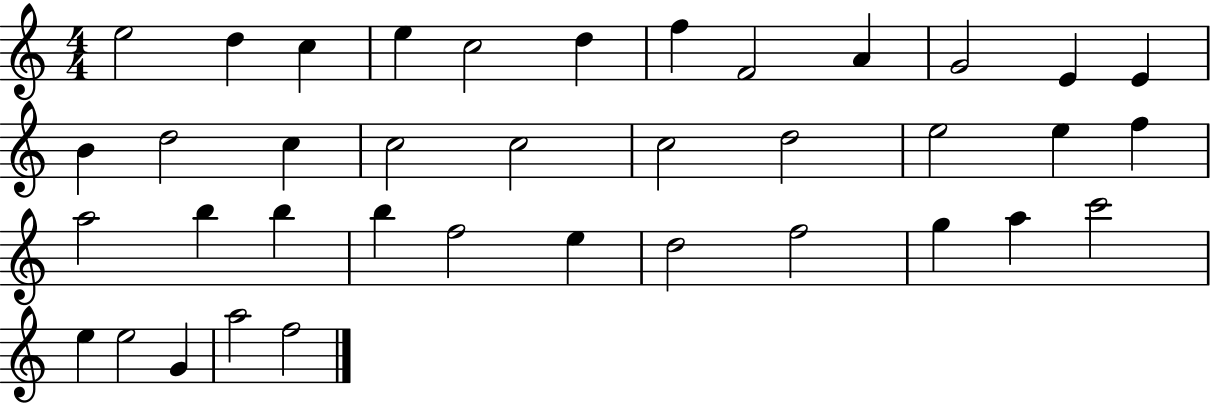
{
  \clef treble
  \numericTimeSignature
  \time 4/4
  \key c \major
  e''2 d''4 c''4 | e''4 c''2 d''4 | f''4 f'2 a'4 | g'2 e'4 e'4 | \break b'4 d''2 c''4 | c''2 c''2 | c''2 d''2 | e''2 e''4 f''4 | \break a''2 b''4 b''4 | b''4 f''2 e''4 | d''2 f''2 | g''4 a''4 c'''2 | \break e''4 e''2 g'4 | a''2 f''2 | \bar "|."
}